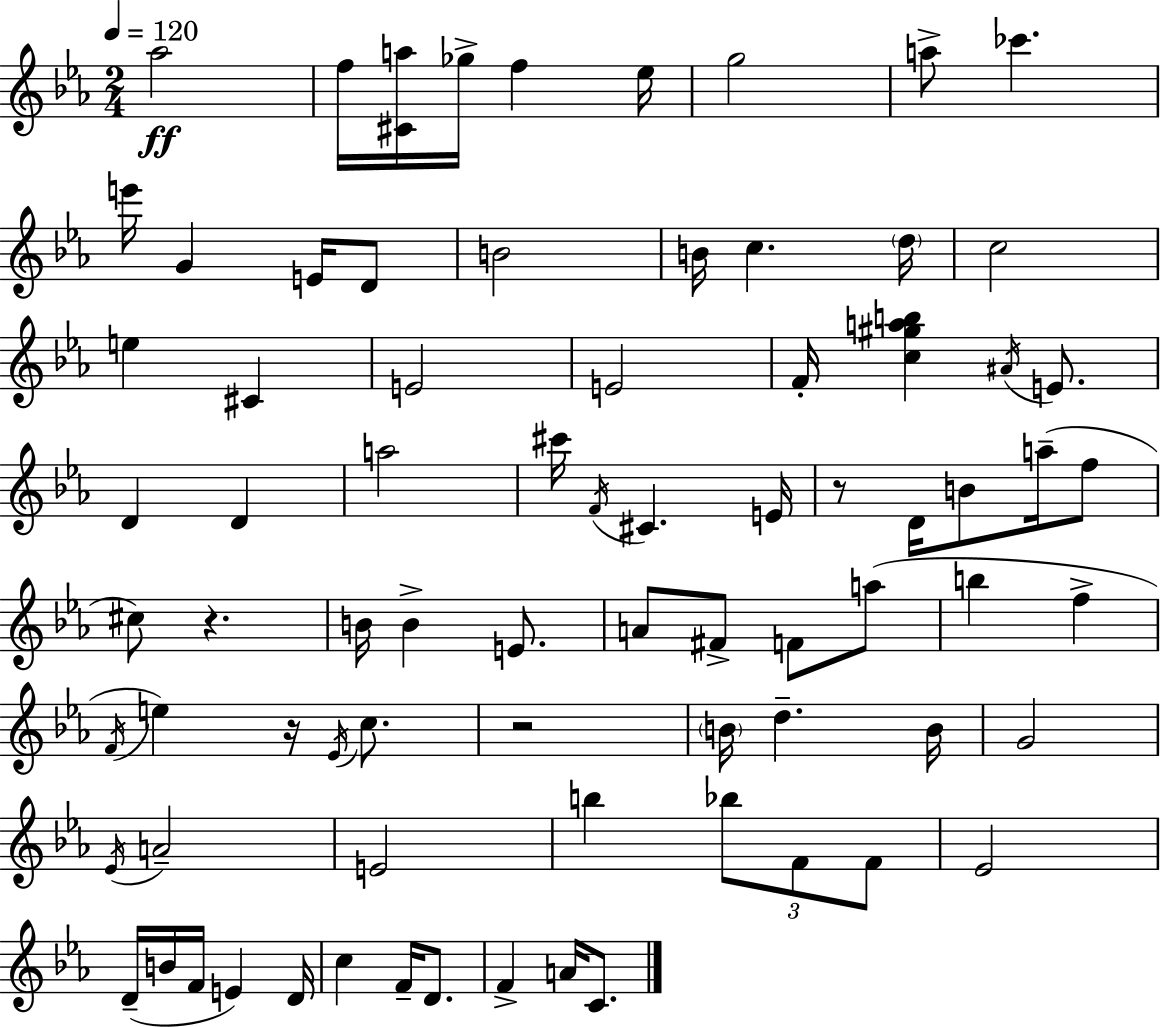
{
  \clef treble
  \numericTimeSignature
  \time 2/4
  \key c \minor
  \tempo 4 = 120
  aes''2\ff | f''16 <cis' a''>16 ges''16-> f''4 ees''16 | g''2 | a''8-> ces'''4. | \break e'''16 g'4 e'16 d'8 | b'2 | b'16 c''4. \parenthesize d''16 | c''2 | \break e''4 cis'4 | e'2 | e'2 | f'16-. <c'' gis'' a'' b''>4 \acciaccatura { ais'16 } e'8. | \break d'4 d'4 | a''2 | cis'''16 \acciaccatura { f'16 } cis'4. e'16 | r8 d'16 b'8 a''16--( f''8 | \break cis''8) r4. | b'16 b'4-> e'8. | a'8 fis'8-> f'8 a''8( | b''4 f''4-> | \break \acciaccatura { f'16 } e''4) r16 \acciaccatura { ees'16 } c''8. | r2 | \parenthesize b'16 d''4.-- b'16 | g'2 | \break \acciaccatura { ees'16 } a'2-- | e'2 | b''4 \tuplet 3/2 { bes''8 f'8 f'8 } | ees'2 | \break d'16--( b'16 f'16 e'4) d'16 | c''4 f'16-- d'8. | f'4-> a'16 c'8. | \bar "|."
}